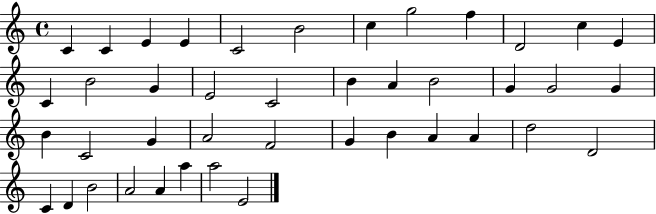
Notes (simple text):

C4/q C4/q E4/q E4/q C4/h B4/h C5/q G5/h F5/q D4/h C5/q E4/q C4/q B4/h G4/q E4/h C4/h B4/q A4/q B4/h G4/q G4/h G4/q B4/q C4/h G4/q A4/h F4/h G4/q B4/q A4/q A4/q D5/h D4/h C4/q D4/q B4/h A4/h A4/q A5/q A5/h E4/h